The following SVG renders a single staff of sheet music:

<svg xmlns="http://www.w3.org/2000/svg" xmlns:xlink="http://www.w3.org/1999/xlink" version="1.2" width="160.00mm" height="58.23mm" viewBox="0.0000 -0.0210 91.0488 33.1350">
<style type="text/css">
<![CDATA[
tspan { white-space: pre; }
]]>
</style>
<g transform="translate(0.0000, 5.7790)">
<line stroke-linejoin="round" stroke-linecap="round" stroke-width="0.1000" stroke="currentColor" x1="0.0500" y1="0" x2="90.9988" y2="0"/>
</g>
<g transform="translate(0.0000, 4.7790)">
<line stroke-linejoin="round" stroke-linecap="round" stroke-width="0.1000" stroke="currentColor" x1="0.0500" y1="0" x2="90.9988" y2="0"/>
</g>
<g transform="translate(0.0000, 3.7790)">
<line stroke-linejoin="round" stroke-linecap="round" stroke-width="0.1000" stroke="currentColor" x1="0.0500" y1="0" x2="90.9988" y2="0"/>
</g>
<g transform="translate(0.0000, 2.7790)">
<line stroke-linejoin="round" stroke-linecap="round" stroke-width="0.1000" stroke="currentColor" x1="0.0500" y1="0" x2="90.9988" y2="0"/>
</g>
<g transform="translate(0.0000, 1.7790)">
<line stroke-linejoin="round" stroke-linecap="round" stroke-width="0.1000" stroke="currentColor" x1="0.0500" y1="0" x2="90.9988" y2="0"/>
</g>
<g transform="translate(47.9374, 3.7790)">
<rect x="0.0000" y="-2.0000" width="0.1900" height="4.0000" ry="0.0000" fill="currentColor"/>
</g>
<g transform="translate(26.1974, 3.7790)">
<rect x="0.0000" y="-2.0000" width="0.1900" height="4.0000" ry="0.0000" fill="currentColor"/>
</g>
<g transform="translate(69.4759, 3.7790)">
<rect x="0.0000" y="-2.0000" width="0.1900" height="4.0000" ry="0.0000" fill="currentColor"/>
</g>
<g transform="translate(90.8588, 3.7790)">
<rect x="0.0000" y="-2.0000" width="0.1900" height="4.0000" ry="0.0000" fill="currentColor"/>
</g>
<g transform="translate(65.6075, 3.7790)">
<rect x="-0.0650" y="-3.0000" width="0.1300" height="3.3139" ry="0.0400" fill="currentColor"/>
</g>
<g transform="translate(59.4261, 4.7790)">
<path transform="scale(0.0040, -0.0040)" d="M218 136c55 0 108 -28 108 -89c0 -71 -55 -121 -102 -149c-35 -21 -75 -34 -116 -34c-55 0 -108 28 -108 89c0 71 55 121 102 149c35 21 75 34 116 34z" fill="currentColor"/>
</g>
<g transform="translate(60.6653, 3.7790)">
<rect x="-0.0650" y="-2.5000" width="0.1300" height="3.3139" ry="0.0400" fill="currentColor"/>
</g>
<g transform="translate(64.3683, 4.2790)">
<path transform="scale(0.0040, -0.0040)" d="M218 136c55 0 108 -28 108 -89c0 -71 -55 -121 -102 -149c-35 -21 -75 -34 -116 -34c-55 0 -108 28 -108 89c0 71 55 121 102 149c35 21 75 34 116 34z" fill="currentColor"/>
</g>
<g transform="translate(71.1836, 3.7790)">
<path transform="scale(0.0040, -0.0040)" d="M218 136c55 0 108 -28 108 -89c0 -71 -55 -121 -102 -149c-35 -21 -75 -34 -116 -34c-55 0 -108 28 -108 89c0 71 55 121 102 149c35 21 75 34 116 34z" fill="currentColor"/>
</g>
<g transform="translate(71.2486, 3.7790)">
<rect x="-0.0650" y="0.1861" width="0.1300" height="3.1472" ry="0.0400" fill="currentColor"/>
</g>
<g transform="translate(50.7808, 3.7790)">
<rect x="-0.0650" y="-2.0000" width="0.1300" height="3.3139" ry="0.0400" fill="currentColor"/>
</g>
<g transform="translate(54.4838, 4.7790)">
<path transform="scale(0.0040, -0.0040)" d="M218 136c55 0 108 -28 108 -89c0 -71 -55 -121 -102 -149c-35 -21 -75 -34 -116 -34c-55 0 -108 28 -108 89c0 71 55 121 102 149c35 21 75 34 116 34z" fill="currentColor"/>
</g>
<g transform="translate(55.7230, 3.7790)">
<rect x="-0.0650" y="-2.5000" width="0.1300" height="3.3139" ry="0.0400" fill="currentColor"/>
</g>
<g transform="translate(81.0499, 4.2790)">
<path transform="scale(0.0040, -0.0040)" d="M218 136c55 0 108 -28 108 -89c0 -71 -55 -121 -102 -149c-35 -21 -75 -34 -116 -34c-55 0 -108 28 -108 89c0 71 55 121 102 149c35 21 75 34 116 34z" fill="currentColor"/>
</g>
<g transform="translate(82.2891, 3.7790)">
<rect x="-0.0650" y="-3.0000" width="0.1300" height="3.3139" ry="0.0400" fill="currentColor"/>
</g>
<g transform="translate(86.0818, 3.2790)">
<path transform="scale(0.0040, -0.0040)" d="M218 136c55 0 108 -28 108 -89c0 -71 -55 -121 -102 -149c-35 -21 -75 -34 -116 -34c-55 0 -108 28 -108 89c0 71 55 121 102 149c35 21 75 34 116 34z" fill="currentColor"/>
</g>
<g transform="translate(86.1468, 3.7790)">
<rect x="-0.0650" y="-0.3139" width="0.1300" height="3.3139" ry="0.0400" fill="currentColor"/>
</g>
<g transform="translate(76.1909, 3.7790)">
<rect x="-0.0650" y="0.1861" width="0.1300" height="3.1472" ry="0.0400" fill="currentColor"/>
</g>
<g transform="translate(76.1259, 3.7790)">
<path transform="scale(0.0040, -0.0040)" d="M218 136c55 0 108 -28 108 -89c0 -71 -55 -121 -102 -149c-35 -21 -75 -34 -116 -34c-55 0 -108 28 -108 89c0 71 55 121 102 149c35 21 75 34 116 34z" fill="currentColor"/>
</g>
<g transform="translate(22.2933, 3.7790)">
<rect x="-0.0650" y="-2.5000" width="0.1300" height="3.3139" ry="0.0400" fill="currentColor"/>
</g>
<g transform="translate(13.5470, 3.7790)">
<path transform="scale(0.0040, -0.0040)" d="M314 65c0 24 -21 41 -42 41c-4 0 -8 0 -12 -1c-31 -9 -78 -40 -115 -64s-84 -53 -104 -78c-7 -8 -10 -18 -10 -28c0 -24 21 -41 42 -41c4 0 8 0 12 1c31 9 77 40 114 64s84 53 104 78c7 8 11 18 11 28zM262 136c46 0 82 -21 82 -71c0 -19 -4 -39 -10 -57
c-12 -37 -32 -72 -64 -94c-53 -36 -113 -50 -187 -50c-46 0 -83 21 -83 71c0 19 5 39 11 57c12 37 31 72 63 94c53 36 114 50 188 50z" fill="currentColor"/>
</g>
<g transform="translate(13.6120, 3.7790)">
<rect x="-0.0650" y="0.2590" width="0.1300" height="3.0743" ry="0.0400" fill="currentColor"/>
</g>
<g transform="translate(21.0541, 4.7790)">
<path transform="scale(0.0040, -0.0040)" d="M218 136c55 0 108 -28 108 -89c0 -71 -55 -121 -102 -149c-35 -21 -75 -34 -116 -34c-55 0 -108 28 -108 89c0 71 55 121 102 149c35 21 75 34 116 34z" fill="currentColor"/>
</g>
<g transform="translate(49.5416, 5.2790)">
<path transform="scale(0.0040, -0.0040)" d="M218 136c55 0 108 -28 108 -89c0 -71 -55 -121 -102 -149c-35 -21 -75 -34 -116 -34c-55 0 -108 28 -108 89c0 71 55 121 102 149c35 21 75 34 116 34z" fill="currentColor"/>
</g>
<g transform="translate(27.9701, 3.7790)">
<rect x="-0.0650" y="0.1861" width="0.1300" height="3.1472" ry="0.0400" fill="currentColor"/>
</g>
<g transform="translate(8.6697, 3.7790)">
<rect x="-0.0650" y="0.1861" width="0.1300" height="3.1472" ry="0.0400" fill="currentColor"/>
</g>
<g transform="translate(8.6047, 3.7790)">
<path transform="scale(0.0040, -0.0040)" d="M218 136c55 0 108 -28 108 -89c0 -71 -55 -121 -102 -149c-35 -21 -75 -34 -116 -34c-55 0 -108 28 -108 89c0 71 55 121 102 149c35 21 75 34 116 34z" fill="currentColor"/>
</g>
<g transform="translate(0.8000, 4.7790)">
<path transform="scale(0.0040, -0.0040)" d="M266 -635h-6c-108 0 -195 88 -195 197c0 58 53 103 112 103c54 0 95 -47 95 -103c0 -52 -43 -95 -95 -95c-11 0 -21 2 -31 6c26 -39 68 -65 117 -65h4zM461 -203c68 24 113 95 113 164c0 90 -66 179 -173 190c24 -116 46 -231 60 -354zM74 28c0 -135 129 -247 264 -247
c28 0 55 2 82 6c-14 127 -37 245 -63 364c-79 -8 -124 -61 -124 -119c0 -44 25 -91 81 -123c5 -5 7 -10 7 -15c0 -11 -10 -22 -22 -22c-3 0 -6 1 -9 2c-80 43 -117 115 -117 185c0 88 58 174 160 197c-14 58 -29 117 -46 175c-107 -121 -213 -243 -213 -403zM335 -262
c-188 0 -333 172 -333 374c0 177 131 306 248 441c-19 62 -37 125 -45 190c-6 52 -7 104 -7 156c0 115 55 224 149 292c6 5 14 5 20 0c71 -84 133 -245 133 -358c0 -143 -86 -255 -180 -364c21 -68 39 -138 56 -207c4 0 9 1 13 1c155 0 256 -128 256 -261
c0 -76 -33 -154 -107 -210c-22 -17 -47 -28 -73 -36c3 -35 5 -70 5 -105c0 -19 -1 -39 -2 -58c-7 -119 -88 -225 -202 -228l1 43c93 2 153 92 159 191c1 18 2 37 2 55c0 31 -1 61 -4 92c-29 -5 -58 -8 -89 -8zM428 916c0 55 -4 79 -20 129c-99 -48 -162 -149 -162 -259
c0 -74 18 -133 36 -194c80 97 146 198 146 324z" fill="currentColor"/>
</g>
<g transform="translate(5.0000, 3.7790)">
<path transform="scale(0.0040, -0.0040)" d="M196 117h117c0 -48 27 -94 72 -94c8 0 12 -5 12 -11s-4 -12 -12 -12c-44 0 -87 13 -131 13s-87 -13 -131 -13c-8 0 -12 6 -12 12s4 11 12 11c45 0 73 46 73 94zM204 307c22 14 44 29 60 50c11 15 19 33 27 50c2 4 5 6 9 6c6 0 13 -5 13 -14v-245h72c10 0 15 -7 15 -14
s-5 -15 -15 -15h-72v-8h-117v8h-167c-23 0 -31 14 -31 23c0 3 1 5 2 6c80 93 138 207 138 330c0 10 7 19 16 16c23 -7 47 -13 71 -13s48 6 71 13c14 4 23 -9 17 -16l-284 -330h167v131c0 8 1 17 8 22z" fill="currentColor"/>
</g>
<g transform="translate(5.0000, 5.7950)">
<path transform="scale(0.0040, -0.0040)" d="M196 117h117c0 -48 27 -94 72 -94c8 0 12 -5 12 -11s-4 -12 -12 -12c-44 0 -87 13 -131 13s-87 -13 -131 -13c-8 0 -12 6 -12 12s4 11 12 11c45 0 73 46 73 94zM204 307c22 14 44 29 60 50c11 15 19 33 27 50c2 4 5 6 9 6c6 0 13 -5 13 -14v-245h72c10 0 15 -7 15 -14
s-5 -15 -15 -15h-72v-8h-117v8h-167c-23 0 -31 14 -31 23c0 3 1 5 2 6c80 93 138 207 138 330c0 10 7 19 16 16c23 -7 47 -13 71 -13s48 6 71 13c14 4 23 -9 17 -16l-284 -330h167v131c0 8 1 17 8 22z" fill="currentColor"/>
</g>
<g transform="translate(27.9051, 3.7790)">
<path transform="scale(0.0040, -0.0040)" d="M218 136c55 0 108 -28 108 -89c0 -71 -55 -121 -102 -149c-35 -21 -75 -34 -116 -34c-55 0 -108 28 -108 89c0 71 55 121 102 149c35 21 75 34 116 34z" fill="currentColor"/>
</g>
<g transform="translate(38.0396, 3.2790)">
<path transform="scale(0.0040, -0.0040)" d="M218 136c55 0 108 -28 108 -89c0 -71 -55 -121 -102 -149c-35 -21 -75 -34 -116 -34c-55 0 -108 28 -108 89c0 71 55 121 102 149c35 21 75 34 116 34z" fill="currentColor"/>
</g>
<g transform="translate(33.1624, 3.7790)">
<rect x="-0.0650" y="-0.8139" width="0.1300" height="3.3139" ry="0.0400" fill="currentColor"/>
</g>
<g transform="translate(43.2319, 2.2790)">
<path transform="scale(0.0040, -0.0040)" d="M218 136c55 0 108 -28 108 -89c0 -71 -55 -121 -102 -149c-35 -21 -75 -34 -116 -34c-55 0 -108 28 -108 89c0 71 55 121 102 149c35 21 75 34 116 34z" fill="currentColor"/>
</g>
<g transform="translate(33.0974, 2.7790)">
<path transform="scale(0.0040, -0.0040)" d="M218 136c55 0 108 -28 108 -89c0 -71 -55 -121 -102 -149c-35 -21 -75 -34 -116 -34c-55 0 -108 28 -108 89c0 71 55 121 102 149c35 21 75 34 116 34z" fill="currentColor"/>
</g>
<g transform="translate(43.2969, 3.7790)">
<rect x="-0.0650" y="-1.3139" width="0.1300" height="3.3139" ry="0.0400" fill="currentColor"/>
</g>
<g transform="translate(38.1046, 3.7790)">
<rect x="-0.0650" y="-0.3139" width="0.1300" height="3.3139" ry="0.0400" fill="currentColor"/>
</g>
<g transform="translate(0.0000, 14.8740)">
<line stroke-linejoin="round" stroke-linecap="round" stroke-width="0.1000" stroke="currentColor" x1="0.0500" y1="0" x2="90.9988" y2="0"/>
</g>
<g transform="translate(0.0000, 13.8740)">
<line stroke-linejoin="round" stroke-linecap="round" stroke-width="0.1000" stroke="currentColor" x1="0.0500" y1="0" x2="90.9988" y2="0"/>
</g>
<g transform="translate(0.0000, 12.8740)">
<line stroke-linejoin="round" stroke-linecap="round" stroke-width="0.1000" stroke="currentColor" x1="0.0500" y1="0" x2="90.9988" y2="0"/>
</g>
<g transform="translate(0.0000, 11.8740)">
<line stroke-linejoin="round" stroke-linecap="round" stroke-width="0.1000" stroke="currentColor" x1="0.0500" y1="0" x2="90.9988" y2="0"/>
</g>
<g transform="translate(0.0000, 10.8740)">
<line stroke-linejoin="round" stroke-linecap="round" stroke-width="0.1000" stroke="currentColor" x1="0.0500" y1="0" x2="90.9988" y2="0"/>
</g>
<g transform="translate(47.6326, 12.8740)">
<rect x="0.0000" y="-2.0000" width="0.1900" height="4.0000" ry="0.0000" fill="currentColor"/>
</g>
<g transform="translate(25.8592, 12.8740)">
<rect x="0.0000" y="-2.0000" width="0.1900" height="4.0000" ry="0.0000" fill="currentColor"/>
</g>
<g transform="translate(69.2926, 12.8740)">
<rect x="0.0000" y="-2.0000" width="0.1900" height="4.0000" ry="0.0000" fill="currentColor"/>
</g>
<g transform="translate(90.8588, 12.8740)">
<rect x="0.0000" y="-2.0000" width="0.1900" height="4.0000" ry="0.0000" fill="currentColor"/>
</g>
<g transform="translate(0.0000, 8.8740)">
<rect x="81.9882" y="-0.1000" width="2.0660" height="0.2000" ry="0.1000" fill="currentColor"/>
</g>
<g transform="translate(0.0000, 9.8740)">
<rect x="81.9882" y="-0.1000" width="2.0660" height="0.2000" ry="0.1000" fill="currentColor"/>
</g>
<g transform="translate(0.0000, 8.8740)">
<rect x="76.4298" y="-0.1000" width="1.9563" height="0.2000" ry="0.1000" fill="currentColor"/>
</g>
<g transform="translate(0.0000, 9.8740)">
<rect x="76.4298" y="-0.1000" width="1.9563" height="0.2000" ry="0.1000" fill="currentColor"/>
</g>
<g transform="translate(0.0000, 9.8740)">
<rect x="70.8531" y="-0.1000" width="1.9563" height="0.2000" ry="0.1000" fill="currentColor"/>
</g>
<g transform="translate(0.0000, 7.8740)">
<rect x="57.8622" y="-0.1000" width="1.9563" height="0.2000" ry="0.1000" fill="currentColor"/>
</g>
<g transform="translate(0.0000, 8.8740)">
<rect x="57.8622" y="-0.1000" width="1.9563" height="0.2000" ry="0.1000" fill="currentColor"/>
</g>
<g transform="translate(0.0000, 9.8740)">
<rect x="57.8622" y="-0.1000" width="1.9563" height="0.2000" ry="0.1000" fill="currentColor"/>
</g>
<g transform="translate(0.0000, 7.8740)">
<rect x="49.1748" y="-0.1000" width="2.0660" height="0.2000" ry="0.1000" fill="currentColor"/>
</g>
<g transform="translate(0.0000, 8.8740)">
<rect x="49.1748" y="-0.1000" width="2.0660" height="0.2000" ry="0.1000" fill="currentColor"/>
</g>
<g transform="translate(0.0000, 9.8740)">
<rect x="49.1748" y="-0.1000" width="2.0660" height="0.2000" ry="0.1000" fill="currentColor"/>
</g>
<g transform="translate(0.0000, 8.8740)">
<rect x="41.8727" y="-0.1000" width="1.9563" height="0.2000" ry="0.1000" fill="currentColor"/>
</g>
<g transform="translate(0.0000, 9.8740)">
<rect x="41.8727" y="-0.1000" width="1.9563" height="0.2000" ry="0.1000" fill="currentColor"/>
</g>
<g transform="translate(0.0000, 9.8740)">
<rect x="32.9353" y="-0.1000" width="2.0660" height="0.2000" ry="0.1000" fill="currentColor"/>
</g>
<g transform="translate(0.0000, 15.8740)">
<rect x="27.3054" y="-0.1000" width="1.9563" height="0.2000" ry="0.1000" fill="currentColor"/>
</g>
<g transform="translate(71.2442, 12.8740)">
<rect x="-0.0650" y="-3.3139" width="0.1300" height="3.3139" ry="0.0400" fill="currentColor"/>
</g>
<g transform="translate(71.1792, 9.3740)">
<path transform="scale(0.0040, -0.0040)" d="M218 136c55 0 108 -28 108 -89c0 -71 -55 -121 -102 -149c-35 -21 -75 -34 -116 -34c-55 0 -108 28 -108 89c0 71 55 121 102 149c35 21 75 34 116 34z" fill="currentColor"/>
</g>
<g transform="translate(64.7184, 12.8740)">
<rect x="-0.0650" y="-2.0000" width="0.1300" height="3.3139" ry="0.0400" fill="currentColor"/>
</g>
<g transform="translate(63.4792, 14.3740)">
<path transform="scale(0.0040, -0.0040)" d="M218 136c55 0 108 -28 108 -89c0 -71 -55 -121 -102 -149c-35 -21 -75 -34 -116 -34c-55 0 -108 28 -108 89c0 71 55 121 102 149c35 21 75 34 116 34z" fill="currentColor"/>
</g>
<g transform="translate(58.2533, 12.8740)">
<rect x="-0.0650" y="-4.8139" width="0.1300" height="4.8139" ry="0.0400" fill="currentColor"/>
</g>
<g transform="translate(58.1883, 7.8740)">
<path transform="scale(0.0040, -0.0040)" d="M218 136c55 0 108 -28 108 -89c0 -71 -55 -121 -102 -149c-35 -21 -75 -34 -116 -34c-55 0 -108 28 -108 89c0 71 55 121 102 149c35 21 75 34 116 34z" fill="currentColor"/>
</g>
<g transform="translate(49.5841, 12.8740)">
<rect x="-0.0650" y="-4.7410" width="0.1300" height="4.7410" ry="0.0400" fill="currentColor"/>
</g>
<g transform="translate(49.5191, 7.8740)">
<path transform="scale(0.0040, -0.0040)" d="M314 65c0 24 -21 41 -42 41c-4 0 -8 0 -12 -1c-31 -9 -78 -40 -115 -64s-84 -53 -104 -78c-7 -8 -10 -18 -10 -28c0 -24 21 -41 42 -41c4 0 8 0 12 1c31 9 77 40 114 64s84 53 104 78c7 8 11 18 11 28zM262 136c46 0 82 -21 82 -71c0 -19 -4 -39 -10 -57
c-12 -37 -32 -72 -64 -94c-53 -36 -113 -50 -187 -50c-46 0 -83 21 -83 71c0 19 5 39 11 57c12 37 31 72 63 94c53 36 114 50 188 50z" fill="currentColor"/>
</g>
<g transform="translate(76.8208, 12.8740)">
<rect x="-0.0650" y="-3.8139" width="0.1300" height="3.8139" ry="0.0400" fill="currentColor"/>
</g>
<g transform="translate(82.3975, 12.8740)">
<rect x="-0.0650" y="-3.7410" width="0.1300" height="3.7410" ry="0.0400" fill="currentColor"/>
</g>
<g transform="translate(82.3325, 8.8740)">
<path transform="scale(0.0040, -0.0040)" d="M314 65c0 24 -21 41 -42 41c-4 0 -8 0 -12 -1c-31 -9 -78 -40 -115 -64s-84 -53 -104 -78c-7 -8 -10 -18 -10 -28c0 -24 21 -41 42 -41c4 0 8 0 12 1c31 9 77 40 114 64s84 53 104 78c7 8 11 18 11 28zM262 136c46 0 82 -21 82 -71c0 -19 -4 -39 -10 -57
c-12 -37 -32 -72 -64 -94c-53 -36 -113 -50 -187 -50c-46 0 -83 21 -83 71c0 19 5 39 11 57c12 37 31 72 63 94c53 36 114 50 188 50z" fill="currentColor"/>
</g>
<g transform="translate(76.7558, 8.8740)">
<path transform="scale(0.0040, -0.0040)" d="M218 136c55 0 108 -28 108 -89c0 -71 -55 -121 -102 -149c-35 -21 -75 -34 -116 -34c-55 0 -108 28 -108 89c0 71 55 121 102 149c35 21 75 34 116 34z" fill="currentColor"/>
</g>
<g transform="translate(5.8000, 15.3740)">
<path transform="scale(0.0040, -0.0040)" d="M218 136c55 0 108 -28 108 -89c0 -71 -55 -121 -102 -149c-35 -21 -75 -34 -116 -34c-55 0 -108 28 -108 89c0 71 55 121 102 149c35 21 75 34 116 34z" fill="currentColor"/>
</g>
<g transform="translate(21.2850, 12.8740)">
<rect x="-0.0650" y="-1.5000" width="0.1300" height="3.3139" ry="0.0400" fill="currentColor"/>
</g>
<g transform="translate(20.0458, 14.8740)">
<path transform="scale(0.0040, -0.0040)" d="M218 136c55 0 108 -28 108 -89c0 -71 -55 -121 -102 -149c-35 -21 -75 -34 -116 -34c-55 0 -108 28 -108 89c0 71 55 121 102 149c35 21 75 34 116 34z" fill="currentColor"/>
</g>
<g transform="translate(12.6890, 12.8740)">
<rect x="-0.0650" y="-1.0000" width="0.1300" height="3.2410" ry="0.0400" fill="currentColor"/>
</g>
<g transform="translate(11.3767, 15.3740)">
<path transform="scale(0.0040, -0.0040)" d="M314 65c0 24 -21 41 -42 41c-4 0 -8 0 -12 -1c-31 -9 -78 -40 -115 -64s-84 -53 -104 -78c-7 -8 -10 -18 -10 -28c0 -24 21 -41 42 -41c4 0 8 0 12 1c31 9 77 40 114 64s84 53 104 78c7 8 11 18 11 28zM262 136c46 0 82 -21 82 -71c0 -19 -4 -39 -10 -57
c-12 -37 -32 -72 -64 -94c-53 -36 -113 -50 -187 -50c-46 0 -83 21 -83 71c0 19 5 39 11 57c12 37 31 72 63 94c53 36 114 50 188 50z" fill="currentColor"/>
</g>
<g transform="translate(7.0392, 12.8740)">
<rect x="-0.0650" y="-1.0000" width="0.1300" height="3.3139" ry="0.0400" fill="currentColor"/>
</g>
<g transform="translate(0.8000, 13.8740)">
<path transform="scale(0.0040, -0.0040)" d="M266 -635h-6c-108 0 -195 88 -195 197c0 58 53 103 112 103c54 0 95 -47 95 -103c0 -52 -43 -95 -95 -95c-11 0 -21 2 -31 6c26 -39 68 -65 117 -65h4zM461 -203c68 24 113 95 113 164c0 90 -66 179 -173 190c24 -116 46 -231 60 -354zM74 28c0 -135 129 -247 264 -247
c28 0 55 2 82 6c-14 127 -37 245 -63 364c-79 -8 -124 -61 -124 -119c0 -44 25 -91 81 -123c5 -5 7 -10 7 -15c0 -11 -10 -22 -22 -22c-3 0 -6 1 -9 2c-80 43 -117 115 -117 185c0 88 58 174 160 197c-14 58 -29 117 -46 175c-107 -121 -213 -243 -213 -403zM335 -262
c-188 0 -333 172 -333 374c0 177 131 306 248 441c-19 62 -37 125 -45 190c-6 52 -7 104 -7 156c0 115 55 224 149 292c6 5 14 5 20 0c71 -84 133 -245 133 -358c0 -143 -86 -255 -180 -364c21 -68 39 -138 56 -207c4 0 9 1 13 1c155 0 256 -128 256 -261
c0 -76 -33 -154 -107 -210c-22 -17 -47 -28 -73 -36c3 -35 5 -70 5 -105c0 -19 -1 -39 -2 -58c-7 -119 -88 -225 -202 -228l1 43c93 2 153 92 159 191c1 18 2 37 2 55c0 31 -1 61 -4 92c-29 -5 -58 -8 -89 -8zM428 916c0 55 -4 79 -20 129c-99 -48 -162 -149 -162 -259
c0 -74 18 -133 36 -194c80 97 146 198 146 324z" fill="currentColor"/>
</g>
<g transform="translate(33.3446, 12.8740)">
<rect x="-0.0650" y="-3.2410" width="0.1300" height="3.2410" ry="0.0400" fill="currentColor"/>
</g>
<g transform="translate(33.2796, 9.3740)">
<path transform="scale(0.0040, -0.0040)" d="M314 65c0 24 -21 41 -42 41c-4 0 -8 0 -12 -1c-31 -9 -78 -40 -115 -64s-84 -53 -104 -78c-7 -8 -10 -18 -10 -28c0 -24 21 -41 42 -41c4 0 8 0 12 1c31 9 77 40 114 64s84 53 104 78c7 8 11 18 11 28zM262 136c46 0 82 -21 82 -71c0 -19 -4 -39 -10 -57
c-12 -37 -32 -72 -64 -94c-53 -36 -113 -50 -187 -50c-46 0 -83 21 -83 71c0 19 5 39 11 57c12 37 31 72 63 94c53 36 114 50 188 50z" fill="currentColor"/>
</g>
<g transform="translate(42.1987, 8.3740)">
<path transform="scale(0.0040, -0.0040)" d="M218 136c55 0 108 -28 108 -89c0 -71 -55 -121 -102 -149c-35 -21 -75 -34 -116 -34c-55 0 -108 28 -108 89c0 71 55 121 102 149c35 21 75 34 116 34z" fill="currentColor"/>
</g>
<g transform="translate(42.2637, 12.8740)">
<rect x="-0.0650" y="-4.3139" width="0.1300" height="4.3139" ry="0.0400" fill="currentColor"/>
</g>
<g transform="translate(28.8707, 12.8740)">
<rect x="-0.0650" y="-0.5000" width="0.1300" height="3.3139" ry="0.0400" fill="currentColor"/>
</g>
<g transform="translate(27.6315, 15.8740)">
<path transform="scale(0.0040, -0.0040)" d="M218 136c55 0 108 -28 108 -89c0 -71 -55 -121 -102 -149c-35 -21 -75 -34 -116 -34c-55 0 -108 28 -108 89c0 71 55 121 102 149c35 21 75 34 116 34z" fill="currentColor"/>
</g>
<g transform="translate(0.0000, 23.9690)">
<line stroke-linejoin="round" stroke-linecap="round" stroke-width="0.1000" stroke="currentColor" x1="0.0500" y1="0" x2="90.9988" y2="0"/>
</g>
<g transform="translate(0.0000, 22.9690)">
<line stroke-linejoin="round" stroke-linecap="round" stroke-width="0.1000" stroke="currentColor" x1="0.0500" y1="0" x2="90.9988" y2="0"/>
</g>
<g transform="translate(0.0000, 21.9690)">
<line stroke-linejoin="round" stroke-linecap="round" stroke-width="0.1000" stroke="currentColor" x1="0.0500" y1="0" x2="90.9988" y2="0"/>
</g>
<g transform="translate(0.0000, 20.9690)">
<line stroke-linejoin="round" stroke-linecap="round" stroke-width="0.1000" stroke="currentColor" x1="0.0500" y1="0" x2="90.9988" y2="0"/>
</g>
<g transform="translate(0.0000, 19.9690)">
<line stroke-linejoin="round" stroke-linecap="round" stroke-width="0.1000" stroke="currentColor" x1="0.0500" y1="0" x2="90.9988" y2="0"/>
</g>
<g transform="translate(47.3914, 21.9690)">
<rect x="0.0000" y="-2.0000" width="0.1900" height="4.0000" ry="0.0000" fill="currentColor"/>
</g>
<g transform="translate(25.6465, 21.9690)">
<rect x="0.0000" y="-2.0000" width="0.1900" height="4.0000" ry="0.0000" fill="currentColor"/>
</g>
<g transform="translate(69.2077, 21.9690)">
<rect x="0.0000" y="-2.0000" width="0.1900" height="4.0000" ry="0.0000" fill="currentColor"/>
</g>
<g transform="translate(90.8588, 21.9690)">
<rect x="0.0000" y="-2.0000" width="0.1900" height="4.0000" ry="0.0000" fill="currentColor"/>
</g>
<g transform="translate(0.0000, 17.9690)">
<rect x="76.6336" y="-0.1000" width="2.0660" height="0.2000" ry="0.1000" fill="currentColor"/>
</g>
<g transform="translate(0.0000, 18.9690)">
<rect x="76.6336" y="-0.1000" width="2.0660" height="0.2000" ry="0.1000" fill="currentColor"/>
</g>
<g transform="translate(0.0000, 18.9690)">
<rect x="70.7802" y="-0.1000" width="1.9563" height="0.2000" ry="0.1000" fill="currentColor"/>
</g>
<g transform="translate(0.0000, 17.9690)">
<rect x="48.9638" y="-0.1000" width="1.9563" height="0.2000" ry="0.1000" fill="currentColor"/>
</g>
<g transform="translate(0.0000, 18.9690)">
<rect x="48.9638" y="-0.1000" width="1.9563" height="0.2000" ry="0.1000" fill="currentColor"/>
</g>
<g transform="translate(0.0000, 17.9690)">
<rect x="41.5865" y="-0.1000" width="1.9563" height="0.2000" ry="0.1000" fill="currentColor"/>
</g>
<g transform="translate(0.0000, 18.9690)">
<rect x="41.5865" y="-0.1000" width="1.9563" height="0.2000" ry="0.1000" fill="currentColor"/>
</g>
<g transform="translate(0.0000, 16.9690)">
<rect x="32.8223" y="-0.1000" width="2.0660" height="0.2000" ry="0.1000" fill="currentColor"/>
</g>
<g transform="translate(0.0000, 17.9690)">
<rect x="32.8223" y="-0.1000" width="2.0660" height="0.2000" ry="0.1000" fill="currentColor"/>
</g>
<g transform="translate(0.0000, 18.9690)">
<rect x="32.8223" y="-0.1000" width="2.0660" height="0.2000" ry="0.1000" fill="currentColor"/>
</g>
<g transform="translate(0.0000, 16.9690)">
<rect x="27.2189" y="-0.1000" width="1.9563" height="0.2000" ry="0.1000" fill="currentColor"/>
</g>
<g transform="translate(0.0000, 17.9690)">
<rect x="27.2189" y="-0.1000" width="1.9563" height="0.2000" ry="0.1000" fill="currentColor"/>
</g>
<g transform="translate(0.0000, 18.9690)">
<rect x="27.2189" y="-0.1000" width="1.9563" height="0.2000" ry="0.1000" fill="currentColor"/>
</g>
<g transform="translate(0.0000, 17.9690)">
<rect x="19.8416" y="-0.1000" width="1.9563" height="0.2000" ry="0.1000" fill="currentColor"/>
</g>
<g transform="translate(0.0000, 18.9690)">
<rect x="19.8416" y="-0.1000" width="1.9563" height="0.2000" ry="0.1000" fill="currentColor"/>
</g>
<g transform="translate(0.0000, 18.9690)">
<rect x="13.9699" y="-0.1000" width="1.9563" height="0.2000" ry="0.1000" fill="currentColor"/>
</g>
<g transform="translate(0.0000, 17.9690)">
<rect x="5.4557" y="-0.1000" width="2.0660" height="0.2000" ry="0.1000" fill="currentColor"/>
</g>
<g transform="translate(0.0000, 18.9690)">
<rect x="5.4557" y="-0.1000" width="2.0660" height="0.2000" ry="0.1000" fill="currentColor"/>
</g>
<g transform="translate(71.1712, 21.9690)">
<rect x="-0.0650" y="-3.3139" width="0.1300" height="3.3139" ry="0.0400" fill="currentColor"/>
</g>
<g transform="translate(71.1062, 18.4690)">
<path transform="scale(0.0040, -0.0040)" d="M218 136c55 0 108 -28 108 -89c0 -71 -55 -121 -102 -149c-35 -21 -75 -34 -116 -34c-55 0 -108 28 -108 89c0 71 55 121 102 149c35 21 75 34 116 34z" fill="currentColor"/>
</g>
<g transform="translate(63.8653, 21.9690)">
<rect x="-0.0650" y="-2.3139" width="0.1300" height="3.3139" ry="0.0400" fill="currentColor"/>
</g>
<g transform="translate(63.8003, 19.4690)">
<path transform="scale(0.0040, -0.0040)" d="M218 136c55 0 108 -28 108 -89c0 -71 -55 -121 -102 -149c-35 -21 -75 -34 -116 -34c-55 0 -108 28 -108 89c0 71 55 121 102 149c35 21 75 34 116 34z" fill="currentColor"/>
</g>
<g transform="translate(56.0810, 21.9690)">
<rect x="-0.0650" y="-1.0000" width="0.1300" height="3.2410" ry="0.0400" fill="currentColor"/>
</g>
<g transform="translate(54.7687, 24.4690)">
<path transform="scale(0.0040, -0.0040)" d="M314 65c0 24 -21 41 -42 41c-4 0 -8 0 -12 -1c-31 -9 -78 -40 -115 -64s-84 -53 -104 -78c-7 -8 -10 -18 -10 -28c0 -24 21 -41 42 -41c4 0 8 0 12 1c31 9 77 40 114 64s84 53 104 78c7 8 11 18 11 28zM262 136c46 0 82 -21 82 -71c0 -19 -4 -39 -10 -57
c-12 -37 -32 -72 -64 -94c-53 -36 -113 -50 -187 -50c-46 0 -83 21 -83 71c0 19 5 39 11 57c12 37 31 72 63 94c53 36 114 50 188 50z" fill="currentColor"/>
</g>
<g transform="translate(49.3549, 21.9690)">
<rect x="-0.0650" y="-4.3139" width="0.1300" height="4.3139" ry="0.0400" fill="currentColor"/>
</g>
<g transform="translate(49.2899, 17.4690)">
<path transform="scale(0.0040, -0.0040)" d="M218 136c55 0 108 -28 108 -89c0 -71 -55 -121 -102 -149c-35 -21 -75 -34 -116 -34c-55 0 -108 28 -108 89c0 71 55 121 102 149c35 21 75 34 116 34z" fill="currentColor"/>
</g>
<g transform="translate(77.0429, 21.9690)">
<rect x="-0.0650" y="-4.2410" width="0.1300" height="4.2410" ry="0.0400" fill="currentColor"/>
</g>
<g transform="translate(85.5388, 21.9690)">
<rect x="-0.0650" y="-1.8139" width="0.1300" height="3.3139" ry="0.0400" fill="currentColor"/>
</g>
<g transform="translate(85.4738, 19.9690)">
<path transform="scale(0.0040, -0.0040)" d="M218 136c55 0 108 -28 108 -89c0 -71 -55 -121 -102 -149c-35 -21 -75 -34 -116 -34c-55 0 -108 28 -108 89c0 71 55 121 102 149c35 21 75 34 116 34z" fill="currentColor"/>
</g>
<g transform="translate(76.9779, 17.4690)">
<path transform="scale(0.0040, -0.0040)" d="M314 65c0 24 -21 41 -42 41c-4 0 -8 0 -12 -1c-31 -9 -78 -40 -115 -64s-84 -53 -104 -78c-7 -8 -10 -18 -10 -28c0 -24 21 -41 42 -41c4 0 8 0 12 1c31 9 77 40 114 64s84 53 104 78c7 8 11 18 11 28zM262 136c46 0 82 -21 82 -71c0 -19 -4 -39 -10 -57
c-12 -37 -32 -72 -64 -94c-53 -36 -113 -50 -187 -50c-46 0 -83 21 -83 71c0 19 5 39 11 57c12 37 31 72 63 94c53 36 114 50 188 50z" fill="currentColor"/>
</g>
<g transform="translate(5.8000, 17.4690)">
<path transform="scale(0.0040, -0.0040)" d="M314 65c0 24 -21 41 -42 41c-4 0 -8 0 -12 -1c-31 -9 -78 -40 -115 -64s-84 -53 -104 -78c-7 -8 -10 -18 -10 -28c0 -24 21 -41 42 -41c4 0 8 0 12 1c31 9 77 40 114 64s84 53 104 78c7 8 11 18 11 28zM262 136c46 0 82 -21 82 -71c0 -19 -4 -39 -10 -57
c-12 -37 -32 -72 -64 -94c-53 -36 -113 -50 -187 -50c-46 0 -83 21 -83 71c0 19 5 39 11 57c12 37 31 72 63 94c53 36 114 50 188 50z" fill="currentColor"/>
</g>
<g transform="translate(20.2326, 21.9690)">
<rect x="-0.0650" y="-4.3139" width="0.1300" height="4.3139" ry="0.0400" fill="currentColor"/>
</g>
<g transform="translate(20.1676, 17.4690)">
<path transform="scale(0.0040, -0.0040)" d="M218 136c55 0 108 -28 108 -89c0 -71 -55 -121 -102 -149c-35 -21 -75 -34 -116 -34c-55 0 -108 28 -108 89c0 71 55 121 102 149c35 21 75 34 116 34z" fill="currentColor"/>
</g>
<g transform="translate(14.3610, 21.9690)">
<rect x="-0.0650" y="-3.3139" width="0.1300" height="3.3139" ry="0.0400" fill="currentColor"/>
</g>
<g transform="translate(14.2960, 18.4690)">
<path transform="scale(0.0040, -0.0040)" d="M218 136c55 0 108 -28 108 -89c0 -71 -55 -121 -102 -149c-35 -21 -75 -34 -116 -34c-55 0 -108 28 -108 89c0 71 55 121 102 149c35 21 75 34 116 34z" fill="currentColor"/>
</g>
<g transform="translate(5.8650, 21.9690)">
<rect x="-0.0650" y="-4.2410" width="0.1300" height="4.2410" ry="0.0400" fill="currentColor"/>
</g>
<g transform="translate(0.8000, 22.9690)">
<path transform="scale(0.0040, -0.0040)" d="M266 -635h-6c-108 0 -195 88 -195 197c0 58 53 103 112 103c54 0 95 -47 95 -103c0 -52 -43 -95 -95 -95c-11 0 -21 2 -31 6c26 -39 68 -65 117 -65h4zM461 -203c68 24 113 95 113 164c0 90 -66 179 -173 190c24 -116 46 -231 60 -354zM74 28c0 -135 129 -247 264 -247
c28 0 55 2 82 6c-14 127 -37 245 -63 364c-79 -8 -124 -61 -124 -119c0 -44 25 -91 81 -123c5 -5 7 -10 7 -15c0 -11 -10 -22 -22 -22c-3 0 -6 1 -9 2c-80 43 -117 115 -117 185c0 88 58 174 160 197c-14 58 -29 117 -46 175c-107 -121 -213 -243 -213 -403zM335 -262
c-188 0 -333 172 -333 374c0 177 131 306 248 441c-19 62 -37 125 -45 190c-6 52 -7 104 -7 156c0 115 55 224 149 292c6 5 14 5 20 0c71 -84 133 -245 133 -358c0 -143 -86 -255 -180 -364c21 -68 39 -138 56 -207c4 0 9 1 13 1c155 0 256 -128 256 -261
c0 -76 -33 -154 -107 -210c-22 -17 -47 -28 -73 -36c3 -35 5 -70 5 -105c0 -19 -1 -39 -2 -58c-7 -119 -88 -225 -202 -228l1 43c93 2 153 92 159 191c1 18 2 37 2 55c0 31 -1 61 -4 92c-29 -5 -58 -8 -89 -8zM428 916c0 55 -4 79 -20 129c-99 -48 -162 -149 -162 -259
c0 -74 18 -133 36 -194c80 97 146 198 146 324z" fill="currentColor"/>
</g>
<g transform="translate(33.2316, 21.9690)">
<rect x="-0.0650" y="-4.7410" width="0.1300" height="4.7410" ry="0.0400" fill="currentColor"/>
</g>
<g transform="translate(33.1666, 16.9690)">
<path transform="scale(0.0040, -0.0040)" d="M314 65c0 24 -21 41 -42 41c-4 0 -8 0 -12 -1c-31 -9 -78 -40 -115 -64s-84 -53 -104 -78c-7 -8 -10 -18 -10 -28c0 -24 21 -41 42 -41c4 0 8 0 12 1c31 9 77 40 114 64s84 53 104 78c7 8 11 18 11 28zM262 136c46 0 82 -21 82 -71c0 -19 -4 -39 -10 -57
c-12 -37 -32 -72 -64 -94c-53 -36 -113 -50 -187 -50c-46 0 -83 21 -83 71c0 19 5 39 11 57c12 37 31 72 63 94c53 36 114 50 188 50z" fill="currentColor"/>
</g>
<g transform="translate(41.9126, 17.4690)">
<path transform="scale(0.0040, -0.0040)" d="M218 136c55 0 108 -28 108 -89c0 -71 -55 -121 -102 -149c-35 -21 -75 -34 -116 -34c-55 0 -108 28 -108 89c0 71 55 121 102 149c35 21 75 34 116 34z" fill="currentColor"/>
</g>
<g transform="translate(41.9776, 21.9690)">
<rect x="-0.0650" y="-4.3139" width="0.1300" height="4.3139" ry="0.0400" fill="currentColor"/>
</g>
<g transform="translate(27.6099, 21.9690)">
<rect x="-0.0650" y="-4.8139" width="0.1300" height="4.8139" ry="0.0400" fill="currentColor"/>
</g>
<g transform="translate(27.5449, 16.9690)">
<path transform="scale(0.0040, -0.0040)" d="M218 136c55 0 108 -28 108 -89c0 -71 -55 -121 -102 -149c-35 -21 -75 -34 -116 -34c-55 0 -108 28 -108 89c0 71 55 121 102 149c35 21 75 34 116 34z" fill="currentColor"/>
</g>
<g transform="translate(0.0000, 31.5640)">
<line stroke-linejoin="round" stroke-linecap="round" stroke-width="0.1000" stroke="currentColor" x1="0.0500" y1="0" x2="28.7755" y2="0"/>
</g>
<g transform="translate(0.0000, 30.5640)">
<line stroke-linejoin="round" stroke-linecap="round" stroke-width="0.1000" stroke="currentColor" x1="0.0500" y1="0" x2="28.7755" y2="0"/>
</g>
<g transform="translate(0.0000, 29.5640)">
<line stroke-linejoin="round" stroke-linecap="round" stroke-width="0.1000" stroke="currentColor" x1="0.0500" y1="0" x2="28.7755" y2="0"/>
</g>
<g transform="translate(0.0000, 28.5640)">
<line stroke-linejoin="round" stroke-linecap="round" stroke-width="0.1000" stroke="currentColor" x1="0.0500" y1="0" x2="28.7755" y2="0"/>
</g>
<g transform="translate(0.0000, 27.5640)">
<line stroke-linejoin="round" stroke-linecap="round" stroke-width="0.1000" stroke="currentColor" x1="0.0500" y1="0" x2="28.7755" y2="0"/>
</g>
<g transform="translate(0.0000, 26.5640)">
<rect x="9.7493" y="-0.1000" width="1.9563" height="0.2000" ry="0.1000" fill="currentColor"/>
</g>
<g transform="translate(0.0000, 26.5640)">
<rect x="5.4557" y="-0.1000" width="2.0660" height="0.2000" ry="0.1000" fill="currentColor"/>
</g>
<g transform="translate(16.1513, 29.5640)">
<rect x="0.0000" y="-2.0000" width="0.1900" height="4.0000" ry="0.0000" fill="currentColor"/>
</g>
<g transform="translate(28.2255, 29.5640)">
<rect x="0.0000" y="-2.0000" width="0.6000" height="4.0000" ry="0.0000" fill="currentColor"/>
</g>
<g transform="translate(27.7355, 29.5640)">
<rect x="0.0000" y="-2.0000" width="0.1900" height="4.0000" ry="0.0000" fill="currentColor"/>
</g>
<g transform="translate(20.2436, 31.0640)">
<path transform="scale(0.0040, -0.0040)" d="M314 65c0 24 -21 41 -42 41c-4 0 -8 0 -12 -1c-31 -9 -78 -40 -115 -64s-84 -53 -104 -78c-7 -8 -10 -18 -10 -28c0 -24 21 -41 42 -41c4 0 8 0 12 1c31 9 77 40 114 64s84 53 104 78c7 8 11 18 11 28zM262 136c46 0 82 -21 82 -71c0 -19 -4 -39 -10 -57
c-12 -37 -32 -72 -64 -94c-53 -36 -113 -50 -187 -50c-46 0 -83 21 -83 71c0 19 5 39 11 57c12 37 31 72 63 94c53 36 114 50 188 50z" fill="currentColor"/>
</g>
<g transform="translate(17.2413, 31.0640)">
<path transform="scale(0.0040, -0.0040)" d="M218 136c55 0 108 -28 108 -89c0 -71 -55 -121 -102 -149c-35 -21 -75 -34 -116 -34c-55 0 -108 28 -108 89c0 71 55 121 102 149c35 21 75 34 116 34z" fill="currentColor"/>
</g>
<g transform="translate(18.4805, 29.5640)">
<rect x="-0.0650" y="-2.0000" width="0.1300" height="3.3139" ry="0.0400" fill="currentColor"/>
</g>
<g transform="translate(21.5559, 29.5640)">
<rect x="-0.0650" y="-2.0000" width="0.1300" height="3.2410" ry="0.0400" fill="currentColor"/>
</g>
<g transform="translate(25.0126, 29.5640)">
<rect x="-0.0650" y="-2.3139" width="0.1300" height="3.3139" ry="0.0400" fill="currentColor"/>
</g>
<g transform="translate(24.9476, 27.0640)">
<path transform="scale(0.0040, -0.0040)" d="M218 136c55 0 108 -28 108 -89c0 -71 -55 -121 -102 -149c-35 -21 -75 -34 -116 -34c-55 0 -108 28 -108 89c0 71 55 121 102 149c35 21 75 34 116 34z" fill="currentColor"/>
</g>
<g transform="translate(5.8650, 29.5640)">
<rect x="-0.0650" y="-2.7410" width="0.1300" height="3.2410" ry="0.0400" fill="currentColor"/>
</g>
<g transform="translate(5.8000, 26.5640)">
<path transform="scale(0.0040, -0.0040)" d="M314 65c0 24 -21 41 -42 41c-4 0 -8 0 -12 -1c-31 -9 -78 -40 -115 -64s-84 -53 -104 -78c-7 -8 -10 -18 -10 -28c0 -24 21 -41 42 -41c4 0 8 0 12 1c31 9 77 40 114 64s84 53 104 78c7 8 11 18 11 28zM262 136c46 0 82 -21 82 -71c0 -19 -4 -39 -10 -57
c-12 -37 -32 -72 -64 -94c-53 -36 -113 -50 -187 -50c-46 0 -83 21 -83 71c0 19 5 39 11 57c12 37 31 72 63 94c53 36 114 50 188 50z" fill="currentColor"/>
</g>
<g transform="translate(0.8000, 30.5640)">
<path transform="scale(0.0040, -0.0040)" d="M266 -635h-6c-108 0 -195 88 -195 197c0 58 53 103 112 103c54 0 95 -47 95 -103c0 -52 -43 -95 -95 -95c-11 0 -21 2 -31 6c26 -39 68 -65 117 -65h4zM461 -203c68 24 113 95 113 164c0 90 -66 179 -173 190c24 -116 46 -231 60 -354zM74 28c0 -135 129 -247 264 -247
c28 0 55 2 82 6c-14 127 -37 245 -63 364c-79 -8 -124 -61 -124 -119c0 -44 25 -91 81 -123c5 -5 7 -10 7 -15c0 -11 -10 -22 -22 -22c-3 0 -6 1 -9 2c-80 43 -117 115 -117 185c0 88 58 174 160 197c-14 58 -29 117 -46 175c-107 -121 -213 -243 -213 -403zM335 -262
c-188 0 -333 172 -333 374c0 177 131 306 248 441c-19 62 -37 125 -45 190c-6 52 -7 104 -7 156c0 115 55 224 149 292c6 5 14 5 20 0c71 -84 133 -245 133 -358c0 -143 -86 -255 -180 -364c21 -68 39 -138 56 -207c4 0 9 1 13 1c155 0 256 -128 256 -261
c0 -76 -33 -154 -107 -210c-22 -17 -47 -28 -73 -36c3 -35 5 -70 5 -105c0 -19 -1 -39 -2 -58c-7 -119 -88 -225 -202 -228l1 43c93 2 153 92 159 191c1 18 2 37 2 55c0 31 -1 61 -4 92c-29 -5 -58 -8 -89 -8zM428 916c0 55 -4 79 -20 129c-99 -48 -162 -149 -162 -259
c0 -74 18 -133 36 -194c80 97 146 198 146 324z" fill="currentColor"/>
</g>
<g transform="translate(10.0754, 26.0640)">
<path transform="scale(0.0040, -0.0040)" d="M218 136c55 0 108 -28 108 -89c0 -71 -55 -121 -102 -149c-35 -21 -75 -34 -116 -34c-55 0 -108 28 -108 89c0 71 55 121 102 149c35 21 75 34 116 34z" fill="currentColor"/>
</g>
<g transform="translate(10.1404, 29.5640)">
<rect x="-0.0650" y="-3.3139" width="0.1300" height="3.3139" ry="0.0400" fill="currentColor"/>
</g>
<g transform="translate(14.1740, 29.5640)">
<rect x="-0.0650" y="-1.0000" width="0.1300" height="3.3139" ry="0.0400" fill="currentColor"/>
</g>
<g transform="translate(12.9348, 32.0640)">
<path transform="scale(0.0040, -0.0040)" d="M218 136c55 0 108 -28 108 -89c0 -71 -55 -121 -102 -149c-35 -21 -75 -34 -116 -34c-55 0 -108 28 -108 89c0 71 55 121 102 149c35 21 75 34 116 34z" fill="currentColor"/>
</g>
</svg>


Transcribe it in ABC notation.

X:1
T:
M:4/4
L:1/8
K:C
B2 B4 G2 | B2 d2 c2 e2 | F2 G2 G2 A2 | B2 B2 A2 c2 |
D2 D4 E2 | C2 b4 d'2 | e'4 e'2 F2 | b2 c'2 c'4 |
d'4 b2 d'2 | e'2 e'4 d'2 | d'2 D4 g2 | b2 d'4 f2 |
a4 b2 D2 | F2 F4 g2 |]